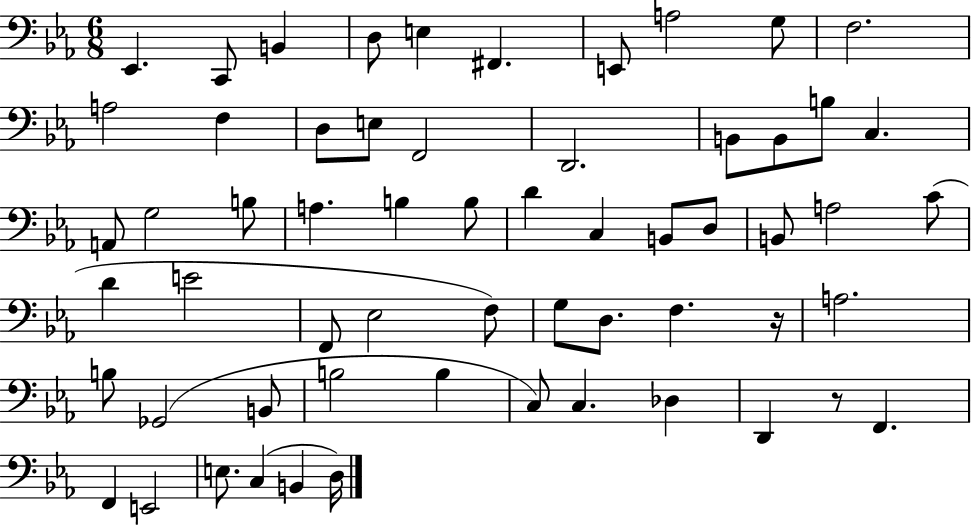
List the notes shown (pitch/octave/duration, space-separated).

Eb2/q. C2/e B2/q D3/e E3/q F#2/q. E2/e A3/h G3/e F3/h. A3/h F3/q D3/e E3/e F2/h D2/h. B2/e B2/e B3/e C3/q. A2/e G3/h B3/e A3/q. B3/q B3/e D4/q C3/q B2/e D3/e B2/e A3/h C4/e D4/q E4/h F2/e Eb3/h F3/e G3/e D3/e. F3/q. R/s A3/h. B3/e Gb2/h B2/e B3/h B3/q C3/e C3/q. Db3/q D2/q R/e F2/q. F2/q E2/h E3/e. C3/q B2/q D3/s